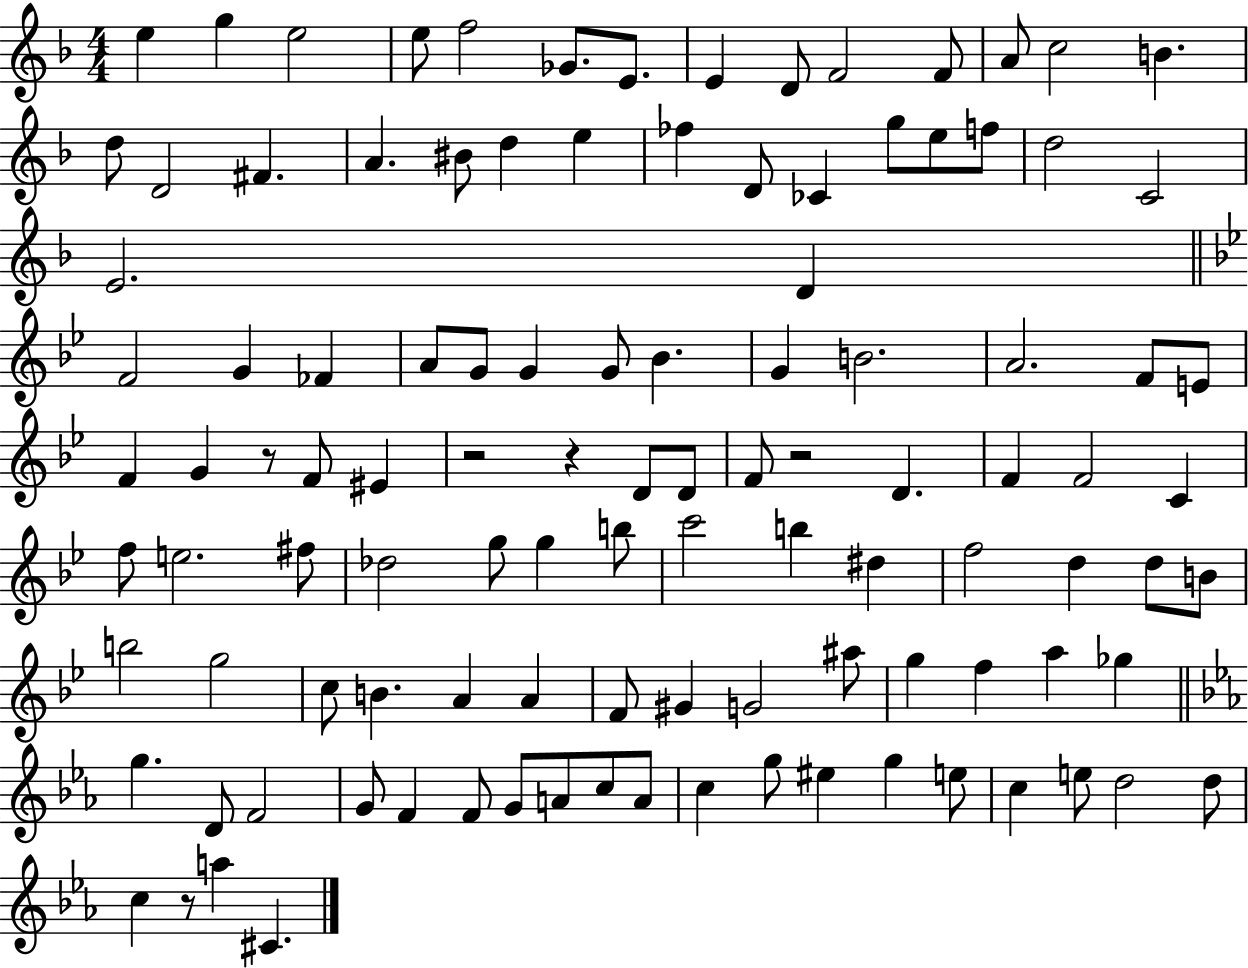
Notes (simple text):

E5/q G5/q E5/h E5/e F5/h Gb4/e. E4/e. E4/q D4/e F4/h F4/e A4/e C5/h B4/q. D5/e D4/h F#4/q. A4/q. B#4/e D5/q E5/q Fb5/q D4/e Cb4/q G5/e E5/e F5/e D5/h C4/h E4/h. D4/q F4/h G4/q Fb4/q A4/e G4/e G4/q G4/e Bb4/q. G4/q B4/h. A4/h. F4/e E4/e F4/q G4/q R/e F4/e E#4/q R/h R/q D4/e D4/e F4/e R/h D4/q. F4/q F4/h C4/q F5/e E5/h. F#5/e Db5/h G5/e G5/q B5/e C6/h B5/q D#5/q F5/h D5/q D5/e B4/e B5/h G5/h C5/e B4/q. A4/q A4/q F4/e G#4/q G4/h A#5/e G5/q F5/q A5/q Gb5/q G5/q. D4/e F4/h G4/e F4/q F4/e G4/e A4/e C5/e A4/e C5/q G5/e E#5/q G5/q E5/e C5/q E5/e D5/h D5/e C5/q R/e A5/q C#4/q.